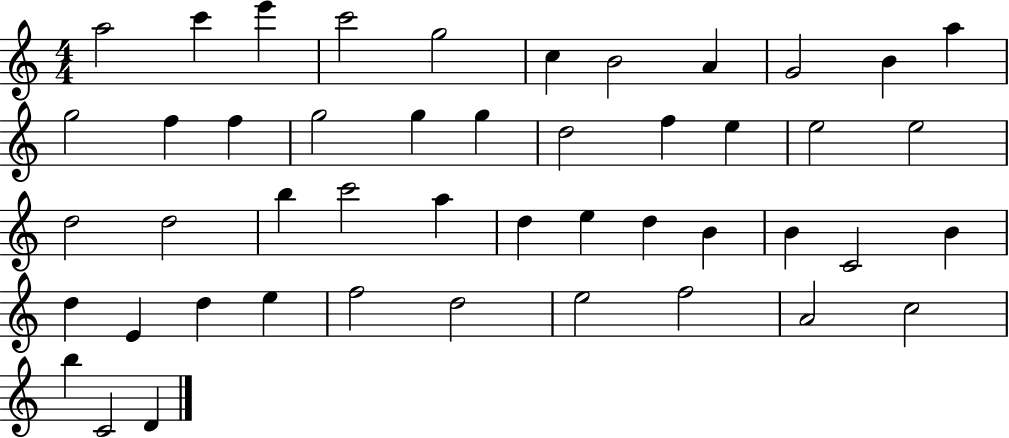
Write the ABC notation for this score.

X:1
T:
M:4/4
L:1/8
K:C
a4 c'2 e'2 | c'4 g4 | c2 B4 A2 | G4 B2 a2 |
g4 f2 f2 | g4 g2 g2 | d4 f2 e2 | e4 e4 |
d4 d4 | b2 c'4 a2 | d2 e2 d2 B2 | B2 C4 B2 |
d2 E2 d2 e2 | f4 d4 | e4 f4 | A4 c4 |
b2 C4 D2 |]